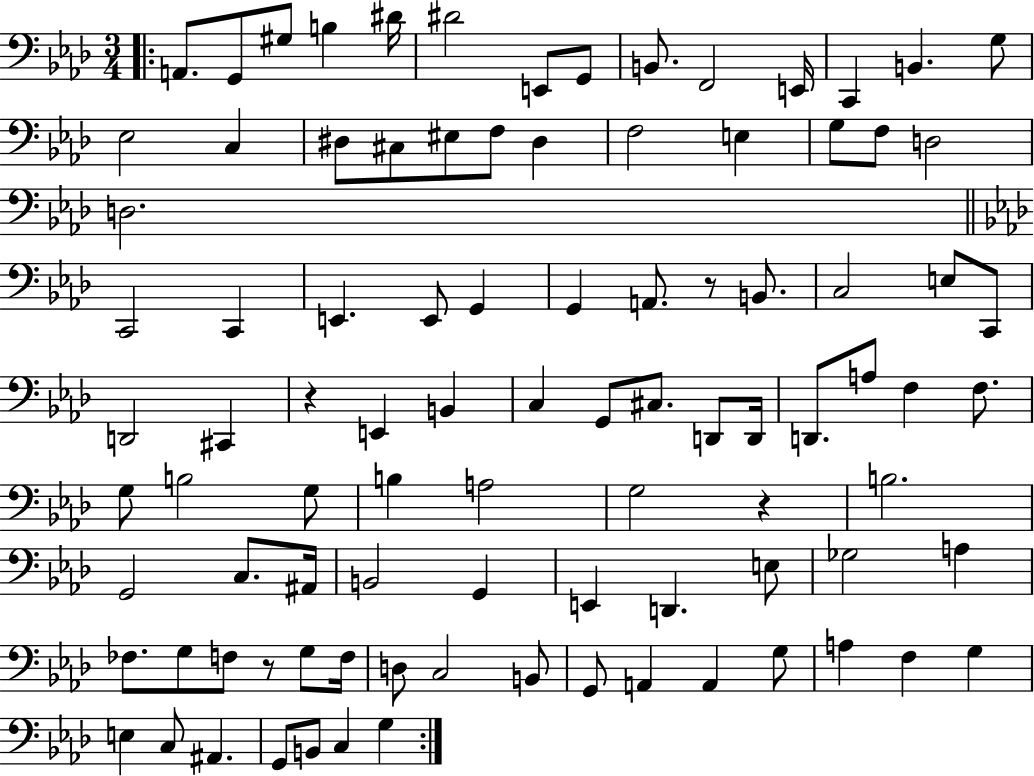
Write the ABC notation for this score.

X:1
T:
M:3/4
L:1/8
K:Ab clef=bass
|: =A,,3/2 G,, ^G, =B,2 ^D/2 | ^D4 =E,, G,, | =B,,3/2 F,,4 =E,,/2 | C,,2 =B,,3 G, |
E,4 C,2 | ^D, ^C, ^E, F, ^D,2 | F,4 =E,2 | G, F, =D,4 |
=D,6 ||
K:Ab clef=bass
C,,4 C,,2 | =E,,3 =E,, G,,2 | G,,2 =A,,3/2 z =B,,3/2 | C,4 =E, C,, |
=D,,4 ^C,,2 | z2 =E,,2 =B,,2 | C,2 G,, ^C,3/2 =D,, =D,,/2 | =D,,3/2 =A, F,2 F,3/2 |
G, =B,4 G, | =B,2 =A,4 | G,4 z2 | =B,6 |
G,,4 C,3/2 ^A,,/2 | =B,,4 G,,2 | =E,,2 =D,,3 =E, | _G,4 =A,2 |
_F,3/2 G, =F, z G, =F,/2 | =D, C,4 =B,, | G,, =A,,2 =A,,2 G, | =A,2 F,2 G,2 |
=E,2 C, ^A,,3 | G,, =B,, C,2 G,2 :|